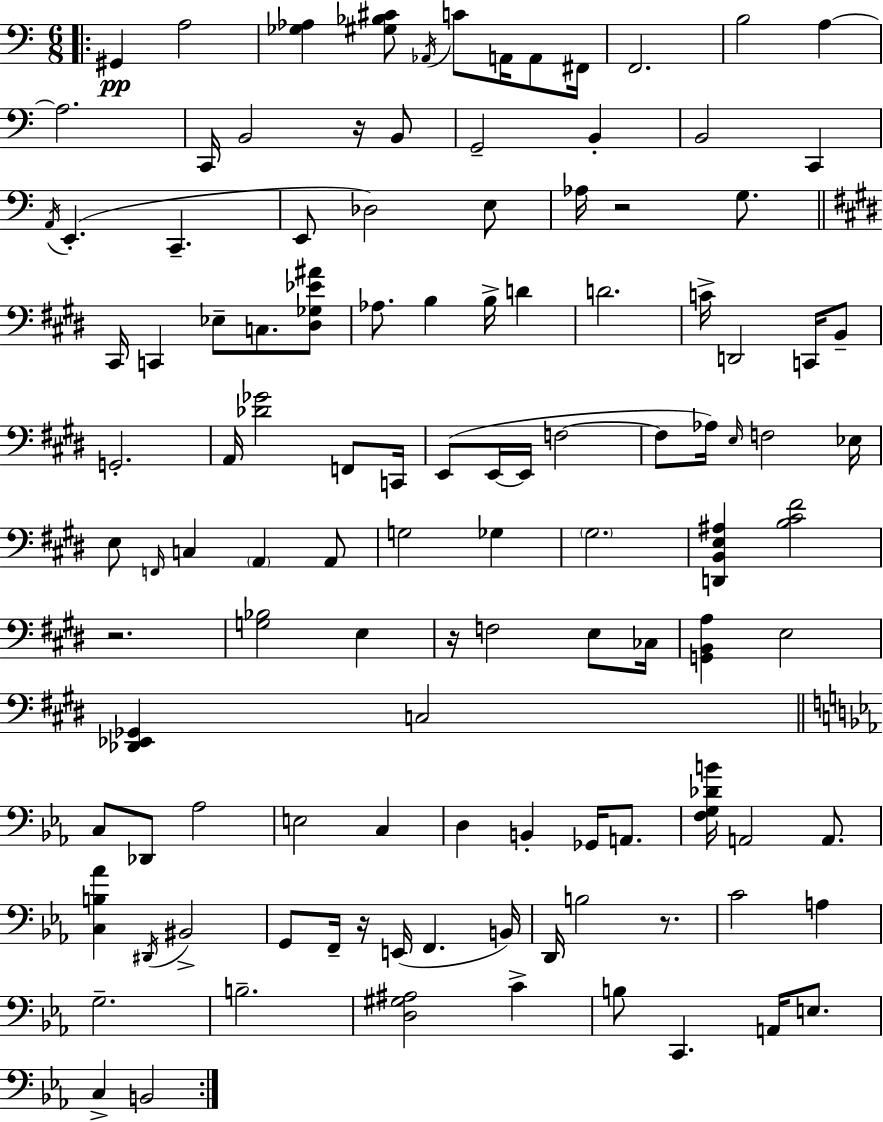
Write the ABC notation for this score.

X:1
T:
M:6/8
L:1/8
K:Am clef=bass
|: !pp!^G,,2 A,4 | [_G,_A,]2 [^G,_B,^C] {/_A,,/2} =C =A,,/2 =A,, ^F,,/2 | F,,6 | B,4 A,2- |
A,6 | C,,/2 B,,4 z/2 B,, | !tenuto!G,,4 .B,,2 | B,,4 C,,2 |
{/A,,/2} (.E,,3 !tenuto!C,,3 | E,, _D,4) E, | _A,/2 z4 G,3/2 ||
K:E clef=bass
C,,/2 =C,,2 !tenuto!_E, =C,3/2 [D,_G,_E^A] | _A,3/2 B,2 !accent!B,/2 =D2 | =D6 | !accent!=C/2 =D,,4 =C,,/2 !tenuto!B,, |
.=G,,6 | A,,/2 [_D_G]4 =F,, =C,,/2 | (E,, E,,/2- E,,/2 =F,4- | =F, _A,/2) {E,/2} =F,4 _E,/2 |
E, {=F,,/2} =C,2 A,,2 A,, | =G,4 _G,2 | G,6 | [=D,,B,,E,^A,]2 [B,CF]4 |
z6 | [=G,_B,]4 E,2 | z/2 =F,4 E, _C,/2 | [=G,,B,,A,]2 E,4 |
[_D,,_E,,_G,,]2 =C,4 ||
K:Eb clef=bass
C, _D,, A,4 | =E,4 C,2 | D,2 .=B,,2 _G,,/2 =A,,3/2 | [F,G,_D=B]/2 =A,,4 =A,,3/2 |
[C,=B,A]2 {/^D,,/2} !accent!^B,,4 | G,, !tenuto!F,,/2 z/2 (=E,,/2 F,,3 =B,,/2) | D,,/2 =B,4 z3/2 | C4 =A,2 |
!tenuto!G,6 | !tenuto!=B,6 | [D,^G,^A,]4 !accent!C2 | =B, C,,3 =A,,/2 =E,3/2 |
!accent!C,2 =B,,4 :|